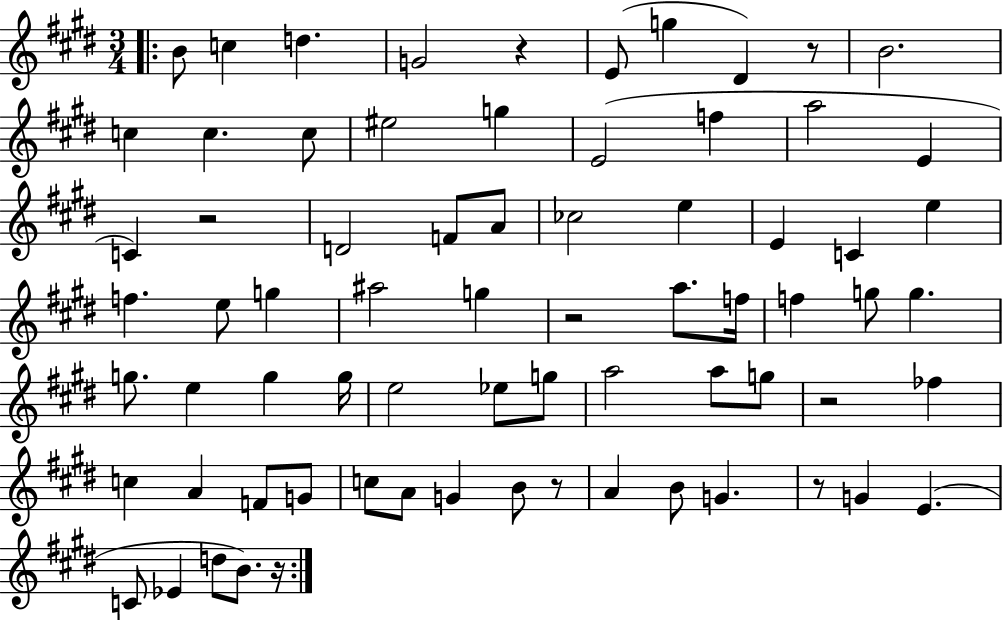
B4/e C5/q D5/q. G4/h R/q E4/e G5/q D#4/q R/e B4/h. C5/q C5/q. C5/e E#5/h G5/q E4/h F5/q A5/h E4/q C4/q R/h D4/h F4/e A4/e Cb5/h E5/q E4/q C4/q E5/q F5/q. E5/e G5/q A#5/h G5/q R/h A5/e. F5/s F5/q G5/e G5/q. G5/e. E5/q G5/q G5/s E5/h Eb5/e G5/e A5/h A5/e G5/e R/h Fb5/q C5/q A4/q F4/e G4/e C5/e A4/e G4/q B4/e R/e A4/q B4/e G4/q. R/e G4/q E4/q. C4/e Eb4/q D5/e B4/e. R/s